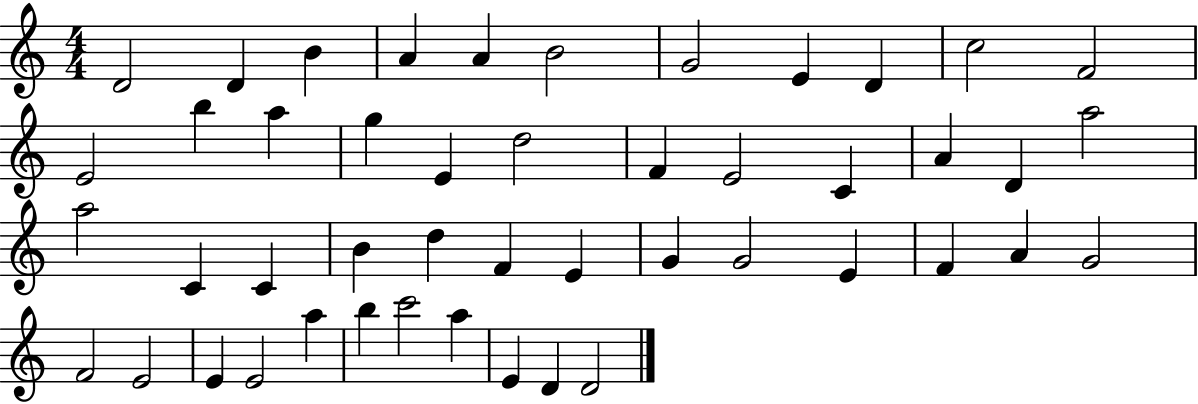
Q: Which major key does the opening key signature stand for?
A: C major